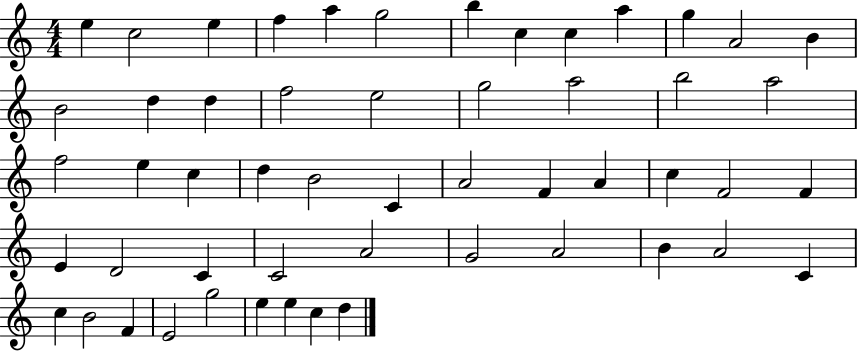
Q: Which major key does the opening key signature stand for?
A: C major